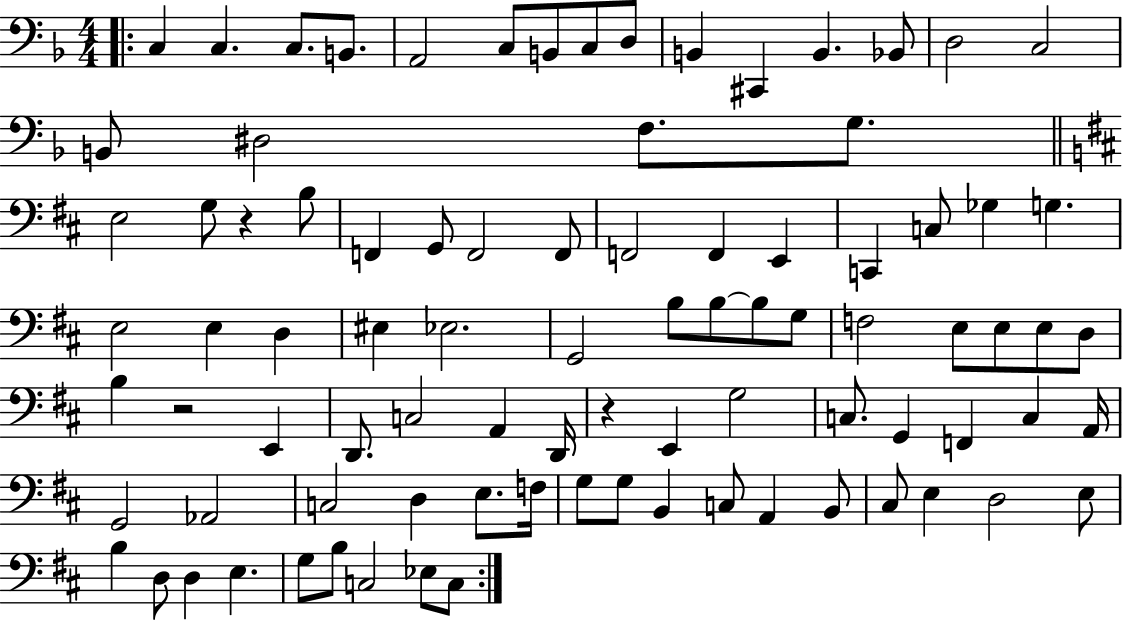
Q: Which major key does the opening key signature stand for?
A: F major